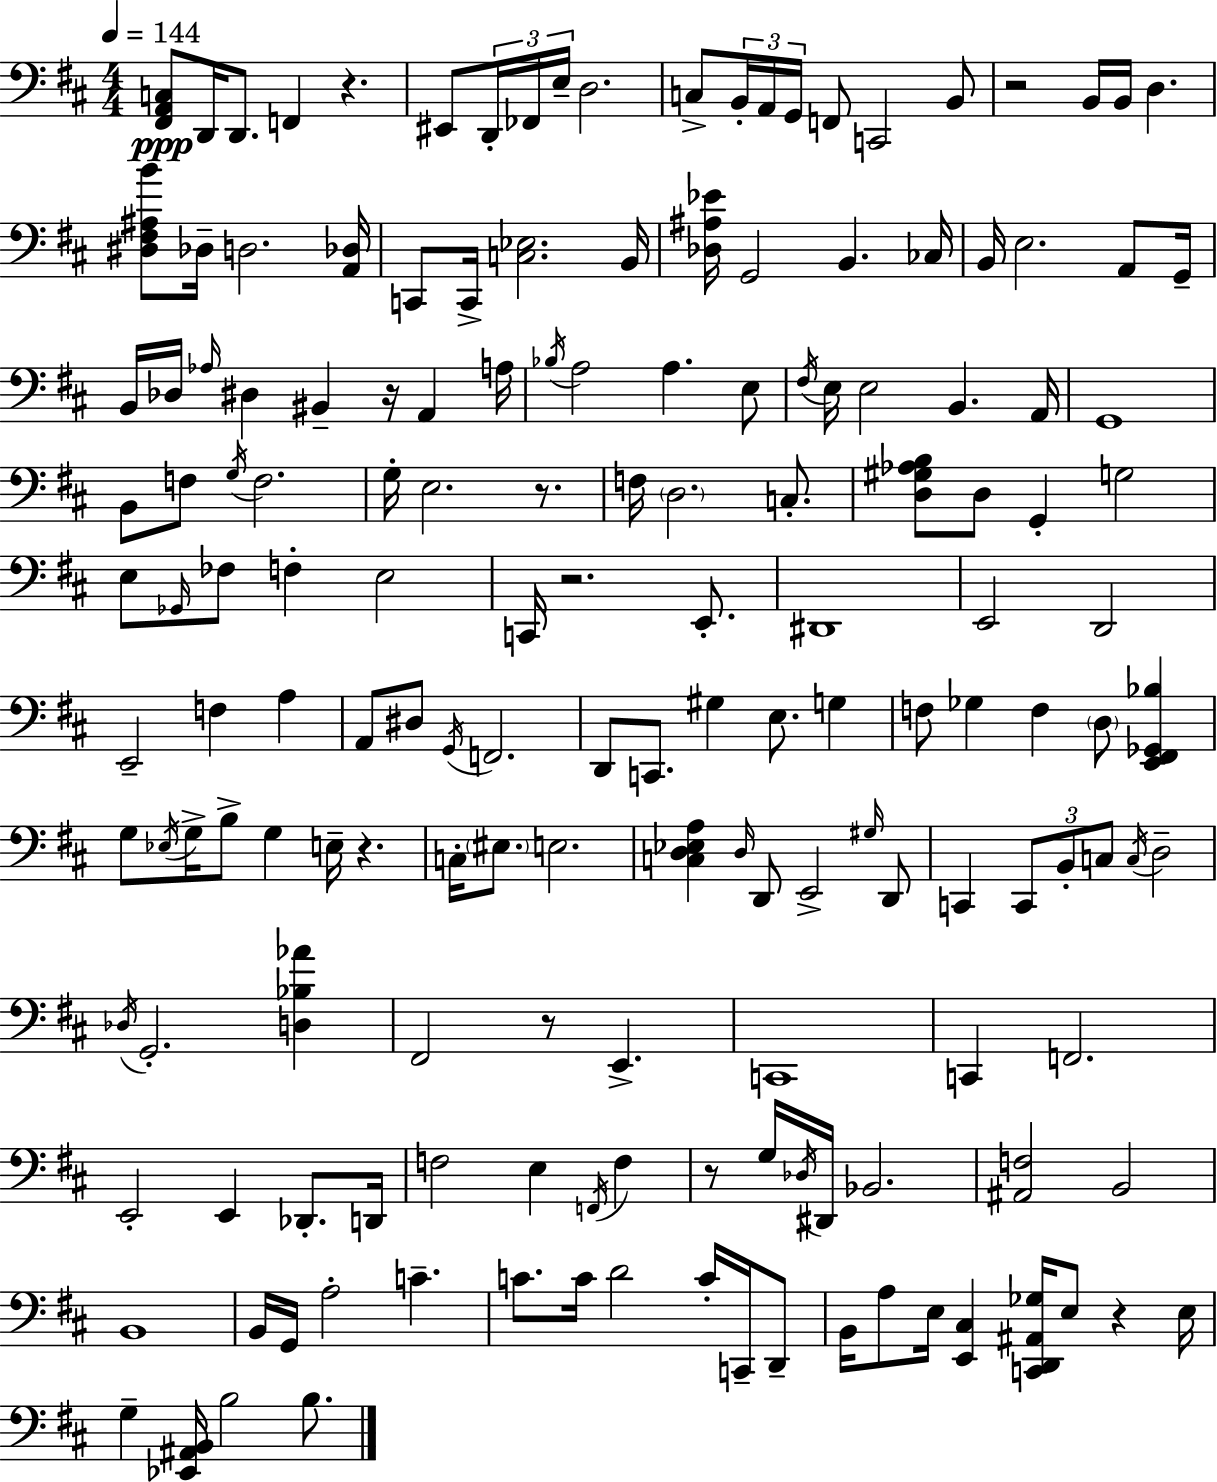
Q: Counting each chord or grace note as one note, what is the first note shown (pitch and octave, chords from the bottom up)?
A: [F#2,A2,C3]